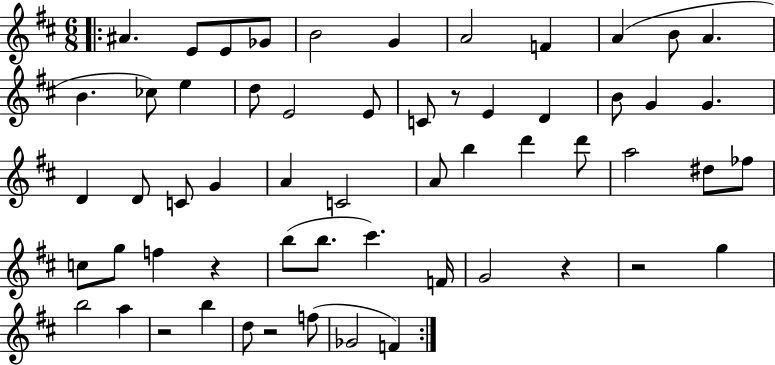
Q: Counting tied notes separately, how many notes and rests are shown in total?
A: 58